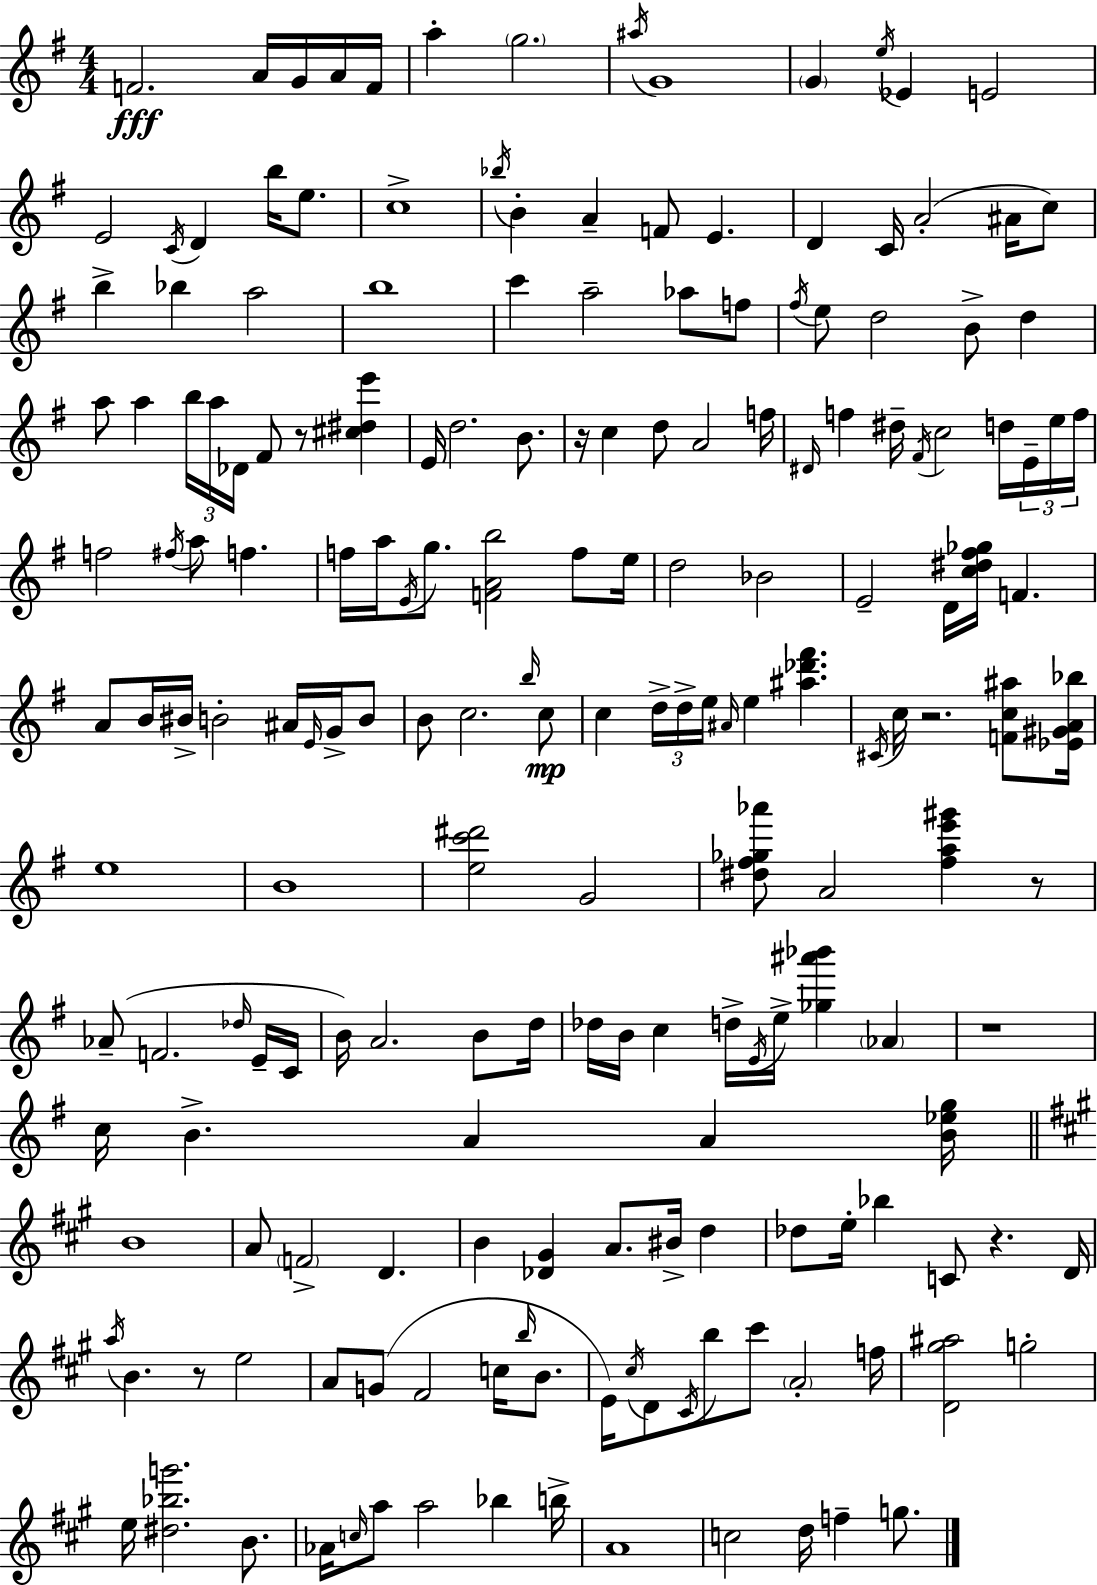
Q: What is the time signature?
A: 4/4